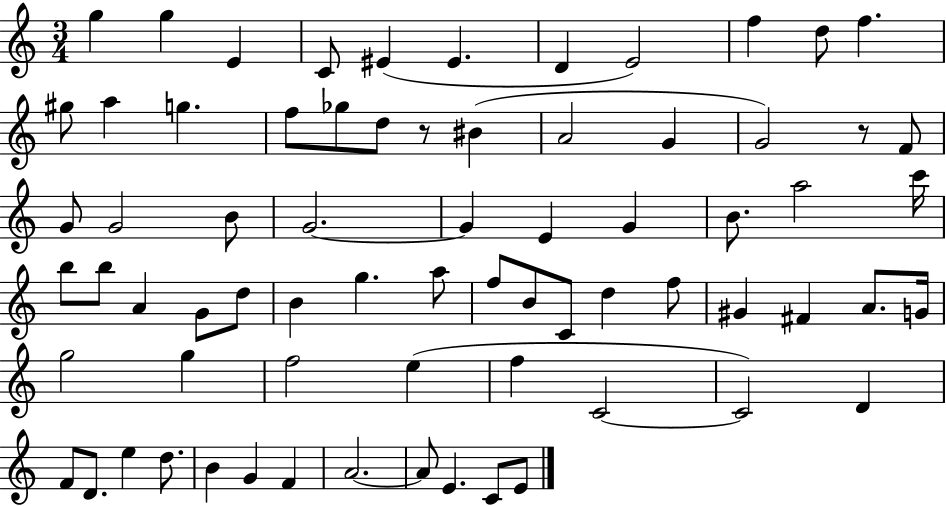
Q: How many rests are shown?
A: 2